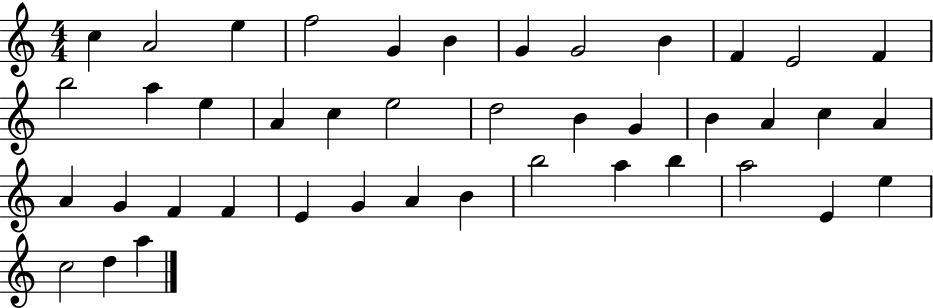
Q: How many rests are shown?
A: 0